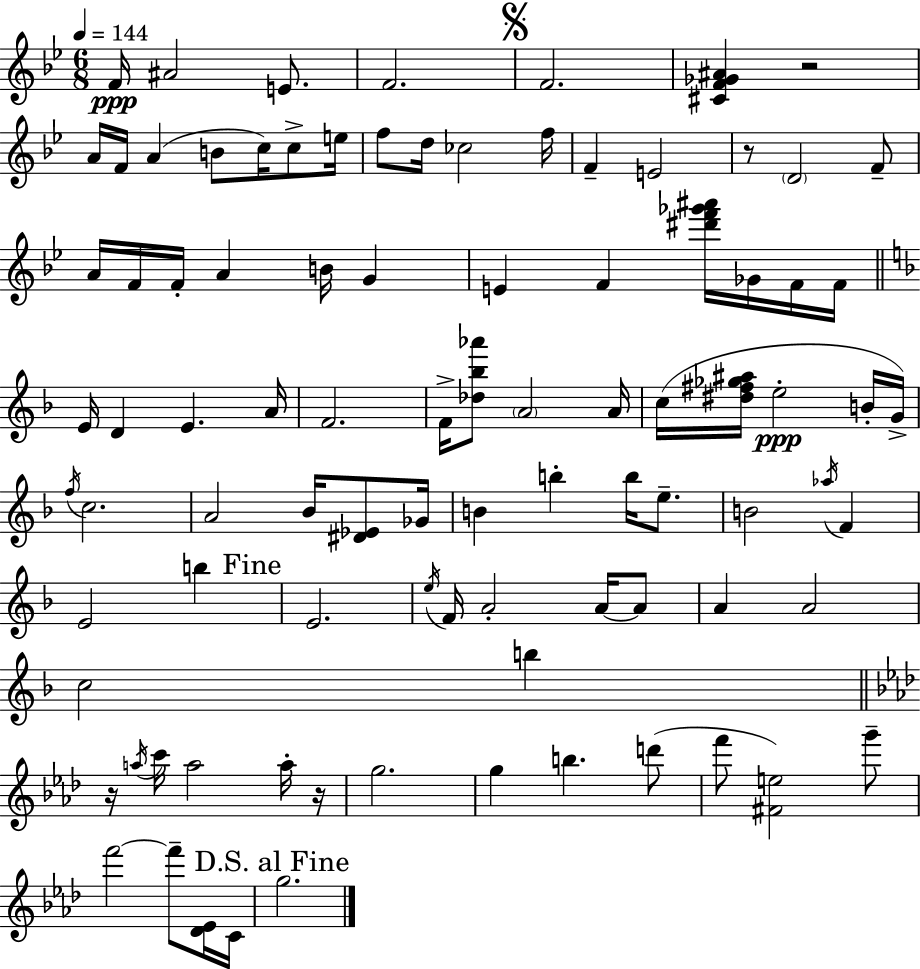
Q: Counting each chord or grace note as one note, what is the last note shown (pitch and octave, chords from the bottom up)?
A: G5